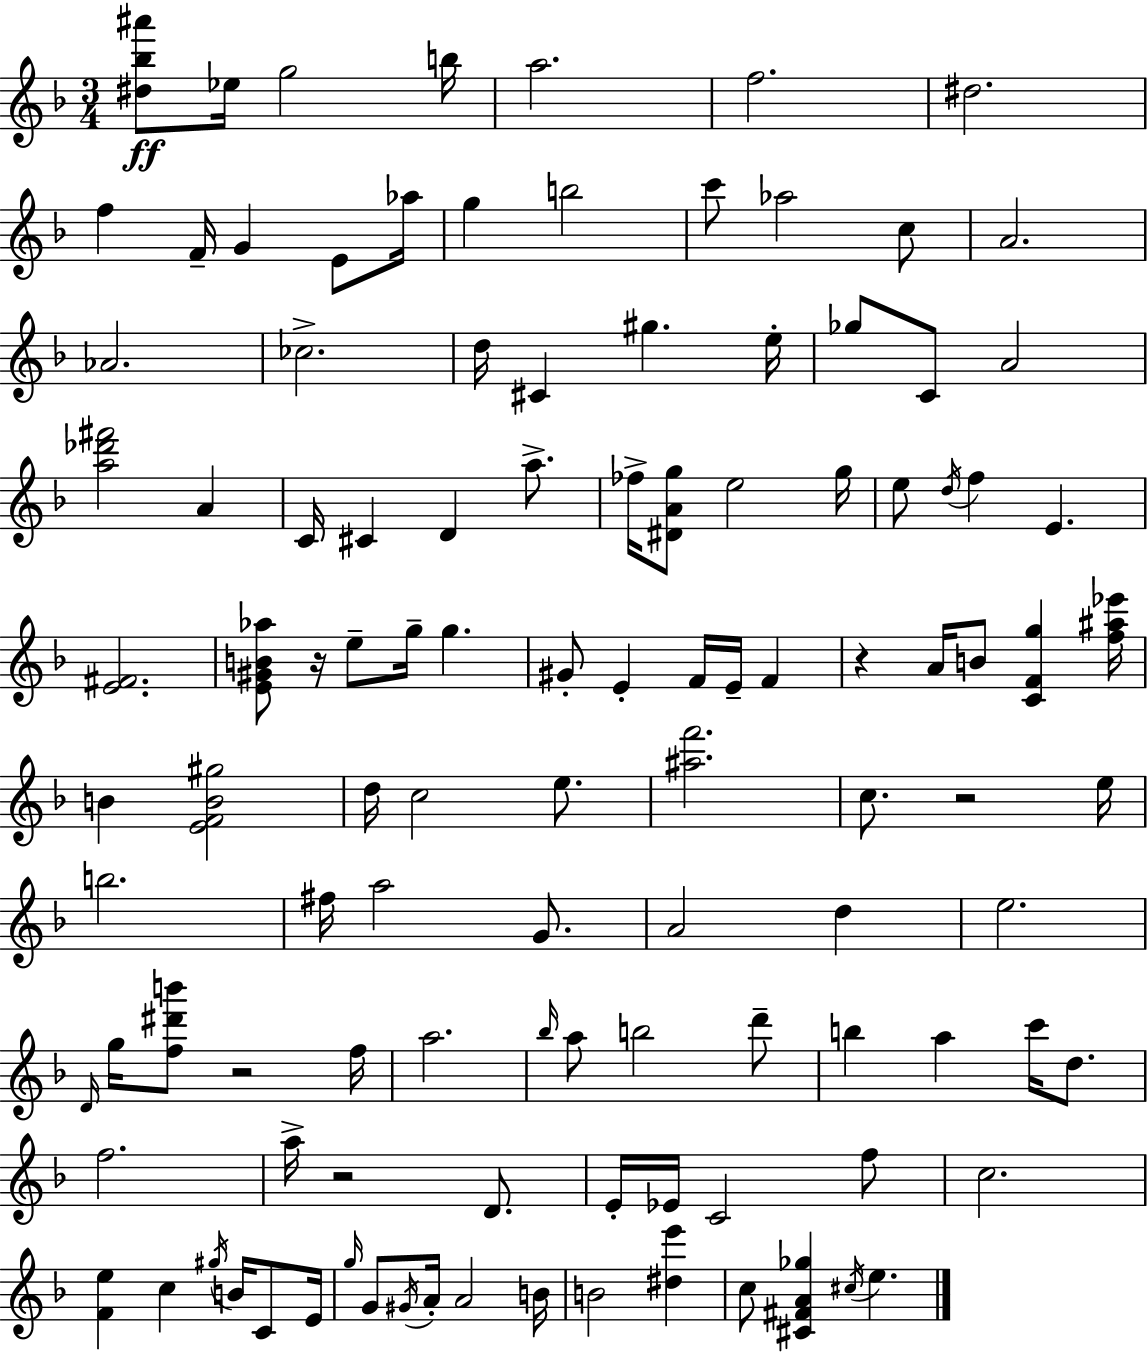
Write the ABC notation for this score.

X:1
T:
M:3/4
L:1/8
K:F
!ff![^db^a'] _e/2 g4 =b/2 | a6 | f6 | ^d6 |
f2 !tenuto!F/2 G2 E _a/2 | g2 =b4 | c' _a4 c | A6 |
_A6 | !accent!_c6 | d/2 ^C2 ^g3 .e/2 | _g C A4 |
[a_d'^f']4 A2 | C/2 ^C2 D2 !accent!a3/2 | !accent!_f/2 [^DAg] e4 g/2 | e {/d/2} f2 E3 |
[E^F]6 | [E^G=B_a] z/2 !tenuto!e !tenuto!=g/2 =g3 | .^G .E2 F/2 !tenuto!E/2 F2 | z2 A/2 =B [CFg]2 [f^a_e']/2 |
=B2 [EF=B^g]4 | d/2 c4 e3/2 | [^af']6 | c3/2 z4 e/2 |
=b6 | ^f/2 a4 G3/2 | A4 d2 | e6 |
{D/2} g/2 [f^d'=b'] z4 f/2 | a6 | {b/2} a =b4 !tenuto!d' | =b2 a2 c'/2 d3/2 |
f6 | !accent!a/2 z4 D3/2 | .E/2 _E/2 C4 f | c6 |
[Fe]2 c2 {/^g/2} =B/2 C E/2 | {g/2} G {/^G/2} .A/2 A4 =B/2 | =B4 [^de']2 | c [^C^FA_g]2 {/^c/2} e3 |]